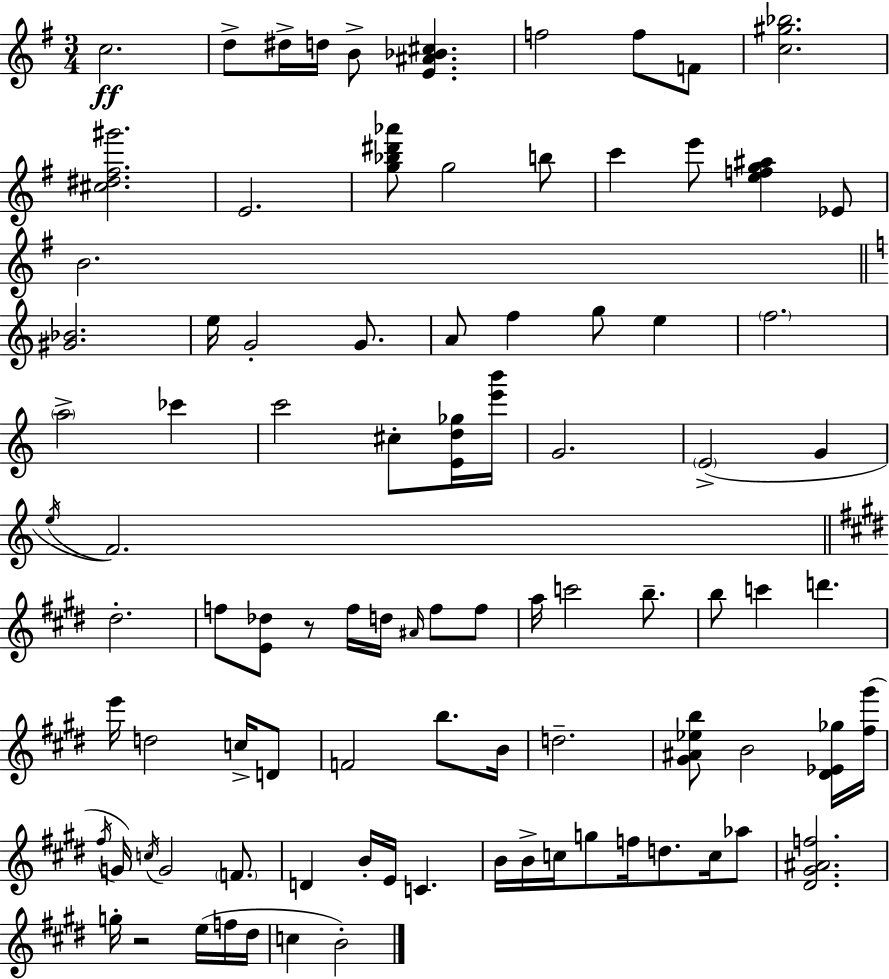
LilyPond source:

{
  \clef treble
  \numericTimeSignature
  \time 3/4
  \key e \minor
  c''2.\ff | d''8-> dis''16-> d''16 b'8-> <e' ais' bes' cis''>4. | f''2 f''8 f'8 | <c'' gis'' bes''>2. | \break <cis'' dis'' fis'' gis'''>2. | e'2. | <g'' bes'' dis''' aes'''>8 g''2 b''8 | c'''4 e'''8 <e'' f'' g'' ais''>4 ees'8 | \break b'2. | \bar "||" \break \key c \major <gis' bes'>2. | e''16 g'2-. g'8. | a'8 f''4 g''8 e''4 | \parenthesize f''2. | \break \parenthesize a''2-> ces'''4 | c'''2 cis''8-. <e' d'' ges''>16 <e''' b'''>16 | g'2. | \parenthesize e'2->( g'4 | \break \acciaccatura { e''16 }) f'2. | \bar "||" \break \key e \major dis''2.-. | f''8 <e' des''>8 r8 f''16 d''16 \grace { ais'16 } f''8 f''8 | a''16 c'''2 b''8.-- | b''8 c'''4 d'''4. | \break e'''16 d''2 c''16-> d'8 | f'2 b''8. b'16 | d''2.-- | <gis' ais' ees'' b''>8 b'2 <dis' ees' ges''>16 <fis'' gis'''>16( | \break \acciaccatura { fis''16 } g'16) \acciaccatura { c''16 } g'2 \parenthesize f'8. | d'4 b'16-. e'16 c'4. | b'16 b'16-> c''16 g''8 f''16 d''8. c''16 aes''8 | <dis' gis' ais' f''>2. | \break g''16-. r2 e''16( f''16 dis''16 | c''4 b'2-.) | \bar "|."
}